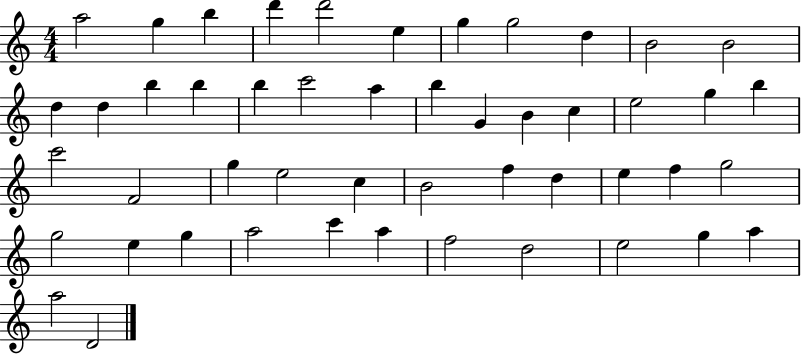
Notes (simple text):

A5/h G5/q B5/q D6/q D6/h E5/q G5/q G5/h D5/q B4/h B4/h D5/q D5/q B5/q B5/q B5/q C6/h A5/q B5/q G4/q B4/q C5/q E5/h G5/q B5/q C6/h F4/h G5/q E5/h C5/q B4/h F5/q D5/q E5/q F5/q G5/h G5/h E5/q G5/q A5/h C6/q A5/q F5/h D5/h E5/h G5/q A5/q A5/h D4/h